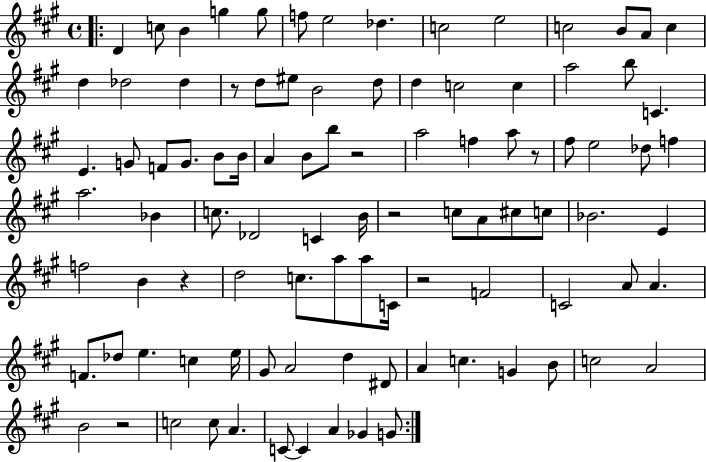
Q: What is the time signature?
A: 4/4